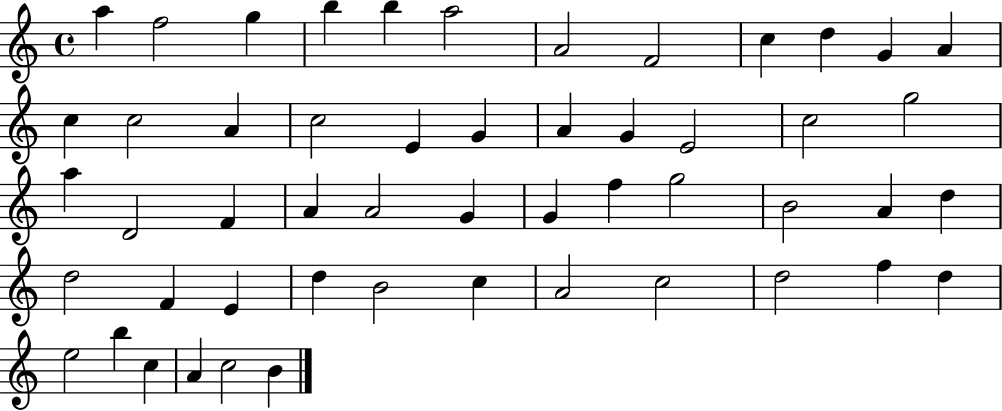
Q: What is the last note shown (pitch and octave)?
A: B4